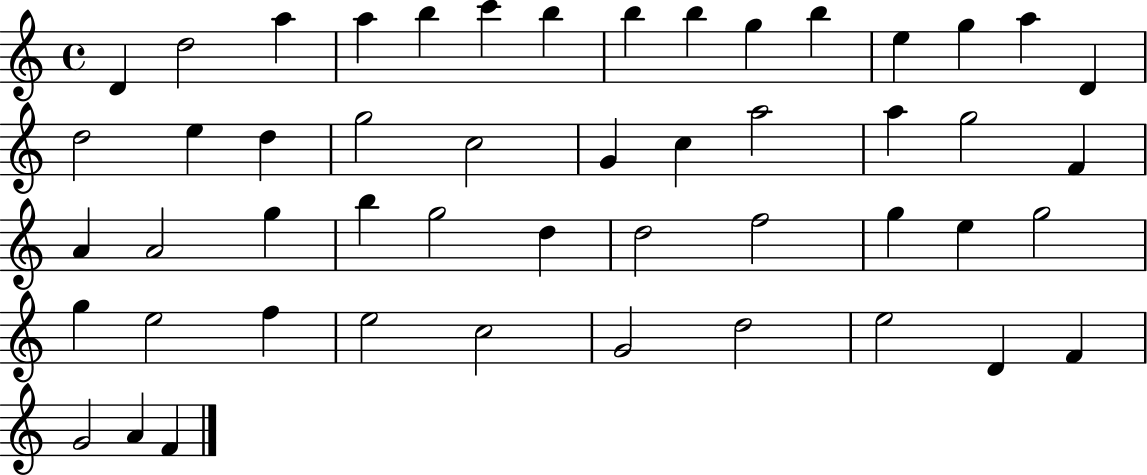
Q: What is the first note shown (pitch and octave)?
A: D4